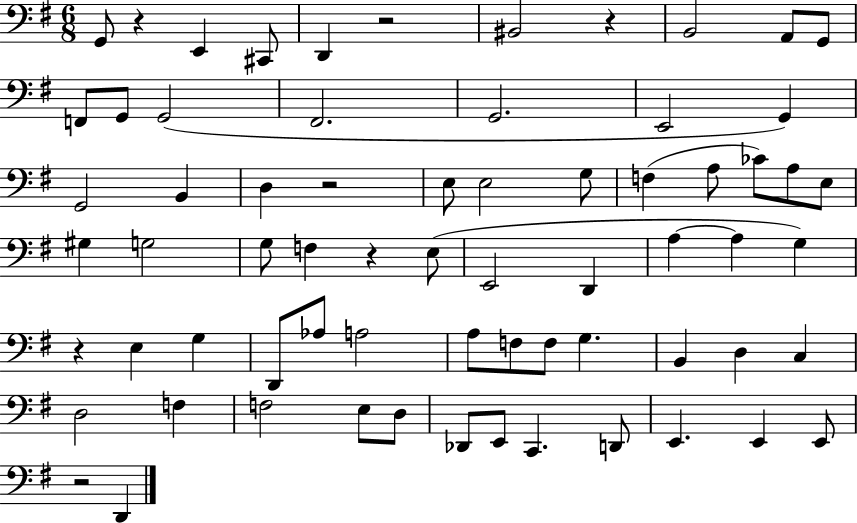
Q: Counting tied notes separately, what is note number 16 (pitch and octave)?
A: G2